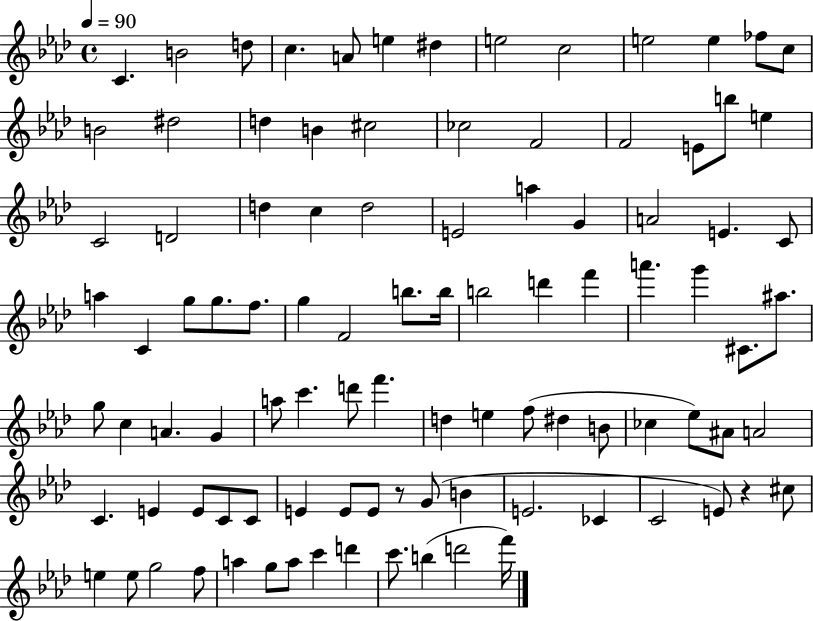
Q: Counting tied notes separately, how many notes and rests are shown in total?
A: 98